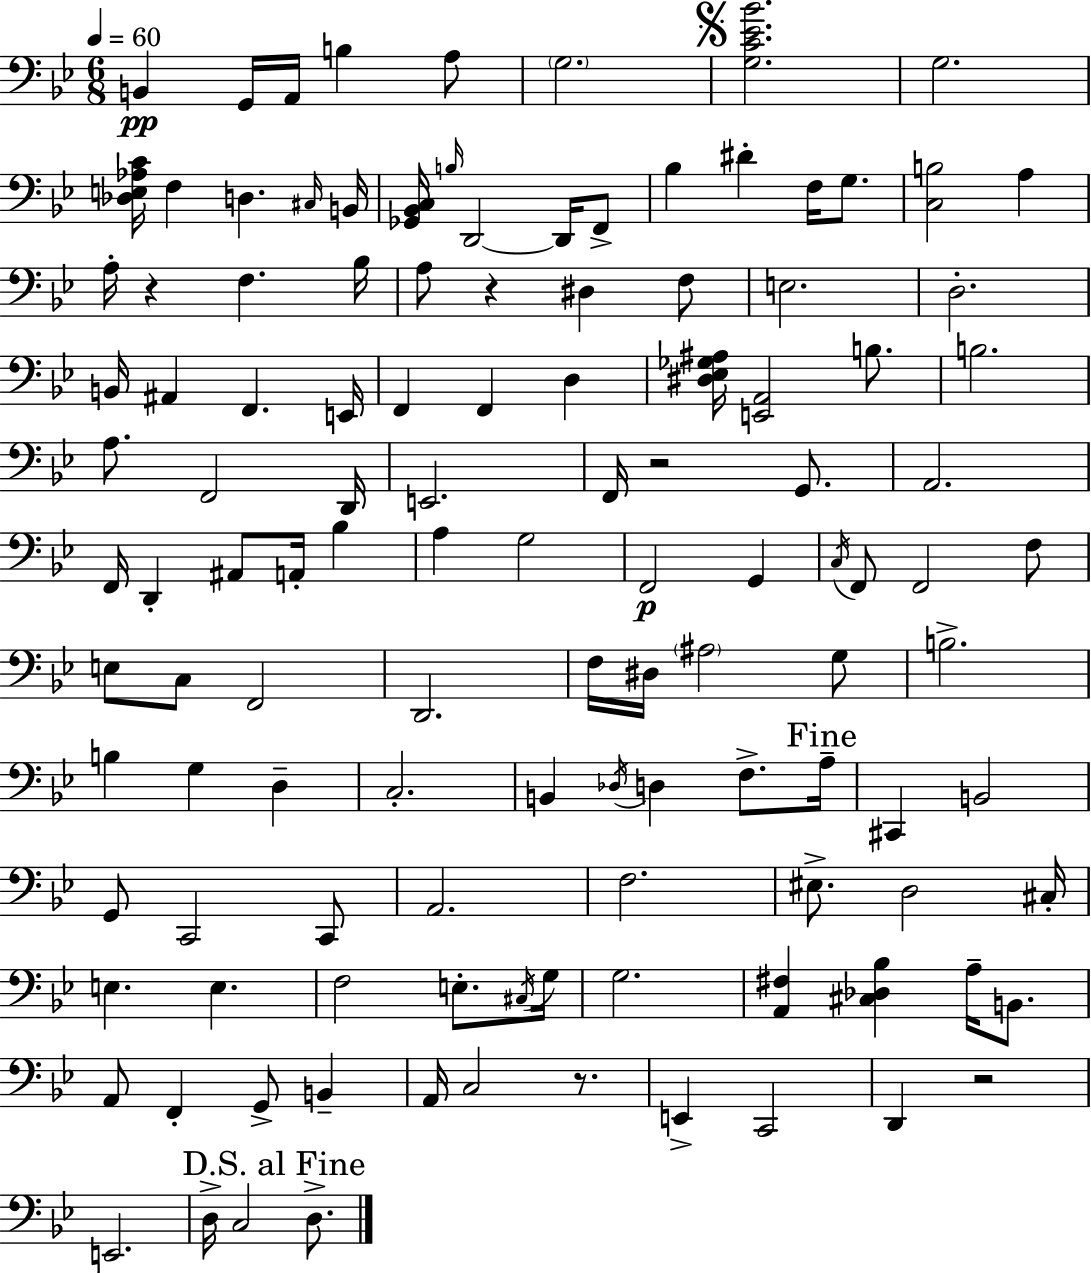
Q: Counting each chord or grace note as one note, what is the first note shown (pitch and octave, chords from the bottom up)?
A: B2